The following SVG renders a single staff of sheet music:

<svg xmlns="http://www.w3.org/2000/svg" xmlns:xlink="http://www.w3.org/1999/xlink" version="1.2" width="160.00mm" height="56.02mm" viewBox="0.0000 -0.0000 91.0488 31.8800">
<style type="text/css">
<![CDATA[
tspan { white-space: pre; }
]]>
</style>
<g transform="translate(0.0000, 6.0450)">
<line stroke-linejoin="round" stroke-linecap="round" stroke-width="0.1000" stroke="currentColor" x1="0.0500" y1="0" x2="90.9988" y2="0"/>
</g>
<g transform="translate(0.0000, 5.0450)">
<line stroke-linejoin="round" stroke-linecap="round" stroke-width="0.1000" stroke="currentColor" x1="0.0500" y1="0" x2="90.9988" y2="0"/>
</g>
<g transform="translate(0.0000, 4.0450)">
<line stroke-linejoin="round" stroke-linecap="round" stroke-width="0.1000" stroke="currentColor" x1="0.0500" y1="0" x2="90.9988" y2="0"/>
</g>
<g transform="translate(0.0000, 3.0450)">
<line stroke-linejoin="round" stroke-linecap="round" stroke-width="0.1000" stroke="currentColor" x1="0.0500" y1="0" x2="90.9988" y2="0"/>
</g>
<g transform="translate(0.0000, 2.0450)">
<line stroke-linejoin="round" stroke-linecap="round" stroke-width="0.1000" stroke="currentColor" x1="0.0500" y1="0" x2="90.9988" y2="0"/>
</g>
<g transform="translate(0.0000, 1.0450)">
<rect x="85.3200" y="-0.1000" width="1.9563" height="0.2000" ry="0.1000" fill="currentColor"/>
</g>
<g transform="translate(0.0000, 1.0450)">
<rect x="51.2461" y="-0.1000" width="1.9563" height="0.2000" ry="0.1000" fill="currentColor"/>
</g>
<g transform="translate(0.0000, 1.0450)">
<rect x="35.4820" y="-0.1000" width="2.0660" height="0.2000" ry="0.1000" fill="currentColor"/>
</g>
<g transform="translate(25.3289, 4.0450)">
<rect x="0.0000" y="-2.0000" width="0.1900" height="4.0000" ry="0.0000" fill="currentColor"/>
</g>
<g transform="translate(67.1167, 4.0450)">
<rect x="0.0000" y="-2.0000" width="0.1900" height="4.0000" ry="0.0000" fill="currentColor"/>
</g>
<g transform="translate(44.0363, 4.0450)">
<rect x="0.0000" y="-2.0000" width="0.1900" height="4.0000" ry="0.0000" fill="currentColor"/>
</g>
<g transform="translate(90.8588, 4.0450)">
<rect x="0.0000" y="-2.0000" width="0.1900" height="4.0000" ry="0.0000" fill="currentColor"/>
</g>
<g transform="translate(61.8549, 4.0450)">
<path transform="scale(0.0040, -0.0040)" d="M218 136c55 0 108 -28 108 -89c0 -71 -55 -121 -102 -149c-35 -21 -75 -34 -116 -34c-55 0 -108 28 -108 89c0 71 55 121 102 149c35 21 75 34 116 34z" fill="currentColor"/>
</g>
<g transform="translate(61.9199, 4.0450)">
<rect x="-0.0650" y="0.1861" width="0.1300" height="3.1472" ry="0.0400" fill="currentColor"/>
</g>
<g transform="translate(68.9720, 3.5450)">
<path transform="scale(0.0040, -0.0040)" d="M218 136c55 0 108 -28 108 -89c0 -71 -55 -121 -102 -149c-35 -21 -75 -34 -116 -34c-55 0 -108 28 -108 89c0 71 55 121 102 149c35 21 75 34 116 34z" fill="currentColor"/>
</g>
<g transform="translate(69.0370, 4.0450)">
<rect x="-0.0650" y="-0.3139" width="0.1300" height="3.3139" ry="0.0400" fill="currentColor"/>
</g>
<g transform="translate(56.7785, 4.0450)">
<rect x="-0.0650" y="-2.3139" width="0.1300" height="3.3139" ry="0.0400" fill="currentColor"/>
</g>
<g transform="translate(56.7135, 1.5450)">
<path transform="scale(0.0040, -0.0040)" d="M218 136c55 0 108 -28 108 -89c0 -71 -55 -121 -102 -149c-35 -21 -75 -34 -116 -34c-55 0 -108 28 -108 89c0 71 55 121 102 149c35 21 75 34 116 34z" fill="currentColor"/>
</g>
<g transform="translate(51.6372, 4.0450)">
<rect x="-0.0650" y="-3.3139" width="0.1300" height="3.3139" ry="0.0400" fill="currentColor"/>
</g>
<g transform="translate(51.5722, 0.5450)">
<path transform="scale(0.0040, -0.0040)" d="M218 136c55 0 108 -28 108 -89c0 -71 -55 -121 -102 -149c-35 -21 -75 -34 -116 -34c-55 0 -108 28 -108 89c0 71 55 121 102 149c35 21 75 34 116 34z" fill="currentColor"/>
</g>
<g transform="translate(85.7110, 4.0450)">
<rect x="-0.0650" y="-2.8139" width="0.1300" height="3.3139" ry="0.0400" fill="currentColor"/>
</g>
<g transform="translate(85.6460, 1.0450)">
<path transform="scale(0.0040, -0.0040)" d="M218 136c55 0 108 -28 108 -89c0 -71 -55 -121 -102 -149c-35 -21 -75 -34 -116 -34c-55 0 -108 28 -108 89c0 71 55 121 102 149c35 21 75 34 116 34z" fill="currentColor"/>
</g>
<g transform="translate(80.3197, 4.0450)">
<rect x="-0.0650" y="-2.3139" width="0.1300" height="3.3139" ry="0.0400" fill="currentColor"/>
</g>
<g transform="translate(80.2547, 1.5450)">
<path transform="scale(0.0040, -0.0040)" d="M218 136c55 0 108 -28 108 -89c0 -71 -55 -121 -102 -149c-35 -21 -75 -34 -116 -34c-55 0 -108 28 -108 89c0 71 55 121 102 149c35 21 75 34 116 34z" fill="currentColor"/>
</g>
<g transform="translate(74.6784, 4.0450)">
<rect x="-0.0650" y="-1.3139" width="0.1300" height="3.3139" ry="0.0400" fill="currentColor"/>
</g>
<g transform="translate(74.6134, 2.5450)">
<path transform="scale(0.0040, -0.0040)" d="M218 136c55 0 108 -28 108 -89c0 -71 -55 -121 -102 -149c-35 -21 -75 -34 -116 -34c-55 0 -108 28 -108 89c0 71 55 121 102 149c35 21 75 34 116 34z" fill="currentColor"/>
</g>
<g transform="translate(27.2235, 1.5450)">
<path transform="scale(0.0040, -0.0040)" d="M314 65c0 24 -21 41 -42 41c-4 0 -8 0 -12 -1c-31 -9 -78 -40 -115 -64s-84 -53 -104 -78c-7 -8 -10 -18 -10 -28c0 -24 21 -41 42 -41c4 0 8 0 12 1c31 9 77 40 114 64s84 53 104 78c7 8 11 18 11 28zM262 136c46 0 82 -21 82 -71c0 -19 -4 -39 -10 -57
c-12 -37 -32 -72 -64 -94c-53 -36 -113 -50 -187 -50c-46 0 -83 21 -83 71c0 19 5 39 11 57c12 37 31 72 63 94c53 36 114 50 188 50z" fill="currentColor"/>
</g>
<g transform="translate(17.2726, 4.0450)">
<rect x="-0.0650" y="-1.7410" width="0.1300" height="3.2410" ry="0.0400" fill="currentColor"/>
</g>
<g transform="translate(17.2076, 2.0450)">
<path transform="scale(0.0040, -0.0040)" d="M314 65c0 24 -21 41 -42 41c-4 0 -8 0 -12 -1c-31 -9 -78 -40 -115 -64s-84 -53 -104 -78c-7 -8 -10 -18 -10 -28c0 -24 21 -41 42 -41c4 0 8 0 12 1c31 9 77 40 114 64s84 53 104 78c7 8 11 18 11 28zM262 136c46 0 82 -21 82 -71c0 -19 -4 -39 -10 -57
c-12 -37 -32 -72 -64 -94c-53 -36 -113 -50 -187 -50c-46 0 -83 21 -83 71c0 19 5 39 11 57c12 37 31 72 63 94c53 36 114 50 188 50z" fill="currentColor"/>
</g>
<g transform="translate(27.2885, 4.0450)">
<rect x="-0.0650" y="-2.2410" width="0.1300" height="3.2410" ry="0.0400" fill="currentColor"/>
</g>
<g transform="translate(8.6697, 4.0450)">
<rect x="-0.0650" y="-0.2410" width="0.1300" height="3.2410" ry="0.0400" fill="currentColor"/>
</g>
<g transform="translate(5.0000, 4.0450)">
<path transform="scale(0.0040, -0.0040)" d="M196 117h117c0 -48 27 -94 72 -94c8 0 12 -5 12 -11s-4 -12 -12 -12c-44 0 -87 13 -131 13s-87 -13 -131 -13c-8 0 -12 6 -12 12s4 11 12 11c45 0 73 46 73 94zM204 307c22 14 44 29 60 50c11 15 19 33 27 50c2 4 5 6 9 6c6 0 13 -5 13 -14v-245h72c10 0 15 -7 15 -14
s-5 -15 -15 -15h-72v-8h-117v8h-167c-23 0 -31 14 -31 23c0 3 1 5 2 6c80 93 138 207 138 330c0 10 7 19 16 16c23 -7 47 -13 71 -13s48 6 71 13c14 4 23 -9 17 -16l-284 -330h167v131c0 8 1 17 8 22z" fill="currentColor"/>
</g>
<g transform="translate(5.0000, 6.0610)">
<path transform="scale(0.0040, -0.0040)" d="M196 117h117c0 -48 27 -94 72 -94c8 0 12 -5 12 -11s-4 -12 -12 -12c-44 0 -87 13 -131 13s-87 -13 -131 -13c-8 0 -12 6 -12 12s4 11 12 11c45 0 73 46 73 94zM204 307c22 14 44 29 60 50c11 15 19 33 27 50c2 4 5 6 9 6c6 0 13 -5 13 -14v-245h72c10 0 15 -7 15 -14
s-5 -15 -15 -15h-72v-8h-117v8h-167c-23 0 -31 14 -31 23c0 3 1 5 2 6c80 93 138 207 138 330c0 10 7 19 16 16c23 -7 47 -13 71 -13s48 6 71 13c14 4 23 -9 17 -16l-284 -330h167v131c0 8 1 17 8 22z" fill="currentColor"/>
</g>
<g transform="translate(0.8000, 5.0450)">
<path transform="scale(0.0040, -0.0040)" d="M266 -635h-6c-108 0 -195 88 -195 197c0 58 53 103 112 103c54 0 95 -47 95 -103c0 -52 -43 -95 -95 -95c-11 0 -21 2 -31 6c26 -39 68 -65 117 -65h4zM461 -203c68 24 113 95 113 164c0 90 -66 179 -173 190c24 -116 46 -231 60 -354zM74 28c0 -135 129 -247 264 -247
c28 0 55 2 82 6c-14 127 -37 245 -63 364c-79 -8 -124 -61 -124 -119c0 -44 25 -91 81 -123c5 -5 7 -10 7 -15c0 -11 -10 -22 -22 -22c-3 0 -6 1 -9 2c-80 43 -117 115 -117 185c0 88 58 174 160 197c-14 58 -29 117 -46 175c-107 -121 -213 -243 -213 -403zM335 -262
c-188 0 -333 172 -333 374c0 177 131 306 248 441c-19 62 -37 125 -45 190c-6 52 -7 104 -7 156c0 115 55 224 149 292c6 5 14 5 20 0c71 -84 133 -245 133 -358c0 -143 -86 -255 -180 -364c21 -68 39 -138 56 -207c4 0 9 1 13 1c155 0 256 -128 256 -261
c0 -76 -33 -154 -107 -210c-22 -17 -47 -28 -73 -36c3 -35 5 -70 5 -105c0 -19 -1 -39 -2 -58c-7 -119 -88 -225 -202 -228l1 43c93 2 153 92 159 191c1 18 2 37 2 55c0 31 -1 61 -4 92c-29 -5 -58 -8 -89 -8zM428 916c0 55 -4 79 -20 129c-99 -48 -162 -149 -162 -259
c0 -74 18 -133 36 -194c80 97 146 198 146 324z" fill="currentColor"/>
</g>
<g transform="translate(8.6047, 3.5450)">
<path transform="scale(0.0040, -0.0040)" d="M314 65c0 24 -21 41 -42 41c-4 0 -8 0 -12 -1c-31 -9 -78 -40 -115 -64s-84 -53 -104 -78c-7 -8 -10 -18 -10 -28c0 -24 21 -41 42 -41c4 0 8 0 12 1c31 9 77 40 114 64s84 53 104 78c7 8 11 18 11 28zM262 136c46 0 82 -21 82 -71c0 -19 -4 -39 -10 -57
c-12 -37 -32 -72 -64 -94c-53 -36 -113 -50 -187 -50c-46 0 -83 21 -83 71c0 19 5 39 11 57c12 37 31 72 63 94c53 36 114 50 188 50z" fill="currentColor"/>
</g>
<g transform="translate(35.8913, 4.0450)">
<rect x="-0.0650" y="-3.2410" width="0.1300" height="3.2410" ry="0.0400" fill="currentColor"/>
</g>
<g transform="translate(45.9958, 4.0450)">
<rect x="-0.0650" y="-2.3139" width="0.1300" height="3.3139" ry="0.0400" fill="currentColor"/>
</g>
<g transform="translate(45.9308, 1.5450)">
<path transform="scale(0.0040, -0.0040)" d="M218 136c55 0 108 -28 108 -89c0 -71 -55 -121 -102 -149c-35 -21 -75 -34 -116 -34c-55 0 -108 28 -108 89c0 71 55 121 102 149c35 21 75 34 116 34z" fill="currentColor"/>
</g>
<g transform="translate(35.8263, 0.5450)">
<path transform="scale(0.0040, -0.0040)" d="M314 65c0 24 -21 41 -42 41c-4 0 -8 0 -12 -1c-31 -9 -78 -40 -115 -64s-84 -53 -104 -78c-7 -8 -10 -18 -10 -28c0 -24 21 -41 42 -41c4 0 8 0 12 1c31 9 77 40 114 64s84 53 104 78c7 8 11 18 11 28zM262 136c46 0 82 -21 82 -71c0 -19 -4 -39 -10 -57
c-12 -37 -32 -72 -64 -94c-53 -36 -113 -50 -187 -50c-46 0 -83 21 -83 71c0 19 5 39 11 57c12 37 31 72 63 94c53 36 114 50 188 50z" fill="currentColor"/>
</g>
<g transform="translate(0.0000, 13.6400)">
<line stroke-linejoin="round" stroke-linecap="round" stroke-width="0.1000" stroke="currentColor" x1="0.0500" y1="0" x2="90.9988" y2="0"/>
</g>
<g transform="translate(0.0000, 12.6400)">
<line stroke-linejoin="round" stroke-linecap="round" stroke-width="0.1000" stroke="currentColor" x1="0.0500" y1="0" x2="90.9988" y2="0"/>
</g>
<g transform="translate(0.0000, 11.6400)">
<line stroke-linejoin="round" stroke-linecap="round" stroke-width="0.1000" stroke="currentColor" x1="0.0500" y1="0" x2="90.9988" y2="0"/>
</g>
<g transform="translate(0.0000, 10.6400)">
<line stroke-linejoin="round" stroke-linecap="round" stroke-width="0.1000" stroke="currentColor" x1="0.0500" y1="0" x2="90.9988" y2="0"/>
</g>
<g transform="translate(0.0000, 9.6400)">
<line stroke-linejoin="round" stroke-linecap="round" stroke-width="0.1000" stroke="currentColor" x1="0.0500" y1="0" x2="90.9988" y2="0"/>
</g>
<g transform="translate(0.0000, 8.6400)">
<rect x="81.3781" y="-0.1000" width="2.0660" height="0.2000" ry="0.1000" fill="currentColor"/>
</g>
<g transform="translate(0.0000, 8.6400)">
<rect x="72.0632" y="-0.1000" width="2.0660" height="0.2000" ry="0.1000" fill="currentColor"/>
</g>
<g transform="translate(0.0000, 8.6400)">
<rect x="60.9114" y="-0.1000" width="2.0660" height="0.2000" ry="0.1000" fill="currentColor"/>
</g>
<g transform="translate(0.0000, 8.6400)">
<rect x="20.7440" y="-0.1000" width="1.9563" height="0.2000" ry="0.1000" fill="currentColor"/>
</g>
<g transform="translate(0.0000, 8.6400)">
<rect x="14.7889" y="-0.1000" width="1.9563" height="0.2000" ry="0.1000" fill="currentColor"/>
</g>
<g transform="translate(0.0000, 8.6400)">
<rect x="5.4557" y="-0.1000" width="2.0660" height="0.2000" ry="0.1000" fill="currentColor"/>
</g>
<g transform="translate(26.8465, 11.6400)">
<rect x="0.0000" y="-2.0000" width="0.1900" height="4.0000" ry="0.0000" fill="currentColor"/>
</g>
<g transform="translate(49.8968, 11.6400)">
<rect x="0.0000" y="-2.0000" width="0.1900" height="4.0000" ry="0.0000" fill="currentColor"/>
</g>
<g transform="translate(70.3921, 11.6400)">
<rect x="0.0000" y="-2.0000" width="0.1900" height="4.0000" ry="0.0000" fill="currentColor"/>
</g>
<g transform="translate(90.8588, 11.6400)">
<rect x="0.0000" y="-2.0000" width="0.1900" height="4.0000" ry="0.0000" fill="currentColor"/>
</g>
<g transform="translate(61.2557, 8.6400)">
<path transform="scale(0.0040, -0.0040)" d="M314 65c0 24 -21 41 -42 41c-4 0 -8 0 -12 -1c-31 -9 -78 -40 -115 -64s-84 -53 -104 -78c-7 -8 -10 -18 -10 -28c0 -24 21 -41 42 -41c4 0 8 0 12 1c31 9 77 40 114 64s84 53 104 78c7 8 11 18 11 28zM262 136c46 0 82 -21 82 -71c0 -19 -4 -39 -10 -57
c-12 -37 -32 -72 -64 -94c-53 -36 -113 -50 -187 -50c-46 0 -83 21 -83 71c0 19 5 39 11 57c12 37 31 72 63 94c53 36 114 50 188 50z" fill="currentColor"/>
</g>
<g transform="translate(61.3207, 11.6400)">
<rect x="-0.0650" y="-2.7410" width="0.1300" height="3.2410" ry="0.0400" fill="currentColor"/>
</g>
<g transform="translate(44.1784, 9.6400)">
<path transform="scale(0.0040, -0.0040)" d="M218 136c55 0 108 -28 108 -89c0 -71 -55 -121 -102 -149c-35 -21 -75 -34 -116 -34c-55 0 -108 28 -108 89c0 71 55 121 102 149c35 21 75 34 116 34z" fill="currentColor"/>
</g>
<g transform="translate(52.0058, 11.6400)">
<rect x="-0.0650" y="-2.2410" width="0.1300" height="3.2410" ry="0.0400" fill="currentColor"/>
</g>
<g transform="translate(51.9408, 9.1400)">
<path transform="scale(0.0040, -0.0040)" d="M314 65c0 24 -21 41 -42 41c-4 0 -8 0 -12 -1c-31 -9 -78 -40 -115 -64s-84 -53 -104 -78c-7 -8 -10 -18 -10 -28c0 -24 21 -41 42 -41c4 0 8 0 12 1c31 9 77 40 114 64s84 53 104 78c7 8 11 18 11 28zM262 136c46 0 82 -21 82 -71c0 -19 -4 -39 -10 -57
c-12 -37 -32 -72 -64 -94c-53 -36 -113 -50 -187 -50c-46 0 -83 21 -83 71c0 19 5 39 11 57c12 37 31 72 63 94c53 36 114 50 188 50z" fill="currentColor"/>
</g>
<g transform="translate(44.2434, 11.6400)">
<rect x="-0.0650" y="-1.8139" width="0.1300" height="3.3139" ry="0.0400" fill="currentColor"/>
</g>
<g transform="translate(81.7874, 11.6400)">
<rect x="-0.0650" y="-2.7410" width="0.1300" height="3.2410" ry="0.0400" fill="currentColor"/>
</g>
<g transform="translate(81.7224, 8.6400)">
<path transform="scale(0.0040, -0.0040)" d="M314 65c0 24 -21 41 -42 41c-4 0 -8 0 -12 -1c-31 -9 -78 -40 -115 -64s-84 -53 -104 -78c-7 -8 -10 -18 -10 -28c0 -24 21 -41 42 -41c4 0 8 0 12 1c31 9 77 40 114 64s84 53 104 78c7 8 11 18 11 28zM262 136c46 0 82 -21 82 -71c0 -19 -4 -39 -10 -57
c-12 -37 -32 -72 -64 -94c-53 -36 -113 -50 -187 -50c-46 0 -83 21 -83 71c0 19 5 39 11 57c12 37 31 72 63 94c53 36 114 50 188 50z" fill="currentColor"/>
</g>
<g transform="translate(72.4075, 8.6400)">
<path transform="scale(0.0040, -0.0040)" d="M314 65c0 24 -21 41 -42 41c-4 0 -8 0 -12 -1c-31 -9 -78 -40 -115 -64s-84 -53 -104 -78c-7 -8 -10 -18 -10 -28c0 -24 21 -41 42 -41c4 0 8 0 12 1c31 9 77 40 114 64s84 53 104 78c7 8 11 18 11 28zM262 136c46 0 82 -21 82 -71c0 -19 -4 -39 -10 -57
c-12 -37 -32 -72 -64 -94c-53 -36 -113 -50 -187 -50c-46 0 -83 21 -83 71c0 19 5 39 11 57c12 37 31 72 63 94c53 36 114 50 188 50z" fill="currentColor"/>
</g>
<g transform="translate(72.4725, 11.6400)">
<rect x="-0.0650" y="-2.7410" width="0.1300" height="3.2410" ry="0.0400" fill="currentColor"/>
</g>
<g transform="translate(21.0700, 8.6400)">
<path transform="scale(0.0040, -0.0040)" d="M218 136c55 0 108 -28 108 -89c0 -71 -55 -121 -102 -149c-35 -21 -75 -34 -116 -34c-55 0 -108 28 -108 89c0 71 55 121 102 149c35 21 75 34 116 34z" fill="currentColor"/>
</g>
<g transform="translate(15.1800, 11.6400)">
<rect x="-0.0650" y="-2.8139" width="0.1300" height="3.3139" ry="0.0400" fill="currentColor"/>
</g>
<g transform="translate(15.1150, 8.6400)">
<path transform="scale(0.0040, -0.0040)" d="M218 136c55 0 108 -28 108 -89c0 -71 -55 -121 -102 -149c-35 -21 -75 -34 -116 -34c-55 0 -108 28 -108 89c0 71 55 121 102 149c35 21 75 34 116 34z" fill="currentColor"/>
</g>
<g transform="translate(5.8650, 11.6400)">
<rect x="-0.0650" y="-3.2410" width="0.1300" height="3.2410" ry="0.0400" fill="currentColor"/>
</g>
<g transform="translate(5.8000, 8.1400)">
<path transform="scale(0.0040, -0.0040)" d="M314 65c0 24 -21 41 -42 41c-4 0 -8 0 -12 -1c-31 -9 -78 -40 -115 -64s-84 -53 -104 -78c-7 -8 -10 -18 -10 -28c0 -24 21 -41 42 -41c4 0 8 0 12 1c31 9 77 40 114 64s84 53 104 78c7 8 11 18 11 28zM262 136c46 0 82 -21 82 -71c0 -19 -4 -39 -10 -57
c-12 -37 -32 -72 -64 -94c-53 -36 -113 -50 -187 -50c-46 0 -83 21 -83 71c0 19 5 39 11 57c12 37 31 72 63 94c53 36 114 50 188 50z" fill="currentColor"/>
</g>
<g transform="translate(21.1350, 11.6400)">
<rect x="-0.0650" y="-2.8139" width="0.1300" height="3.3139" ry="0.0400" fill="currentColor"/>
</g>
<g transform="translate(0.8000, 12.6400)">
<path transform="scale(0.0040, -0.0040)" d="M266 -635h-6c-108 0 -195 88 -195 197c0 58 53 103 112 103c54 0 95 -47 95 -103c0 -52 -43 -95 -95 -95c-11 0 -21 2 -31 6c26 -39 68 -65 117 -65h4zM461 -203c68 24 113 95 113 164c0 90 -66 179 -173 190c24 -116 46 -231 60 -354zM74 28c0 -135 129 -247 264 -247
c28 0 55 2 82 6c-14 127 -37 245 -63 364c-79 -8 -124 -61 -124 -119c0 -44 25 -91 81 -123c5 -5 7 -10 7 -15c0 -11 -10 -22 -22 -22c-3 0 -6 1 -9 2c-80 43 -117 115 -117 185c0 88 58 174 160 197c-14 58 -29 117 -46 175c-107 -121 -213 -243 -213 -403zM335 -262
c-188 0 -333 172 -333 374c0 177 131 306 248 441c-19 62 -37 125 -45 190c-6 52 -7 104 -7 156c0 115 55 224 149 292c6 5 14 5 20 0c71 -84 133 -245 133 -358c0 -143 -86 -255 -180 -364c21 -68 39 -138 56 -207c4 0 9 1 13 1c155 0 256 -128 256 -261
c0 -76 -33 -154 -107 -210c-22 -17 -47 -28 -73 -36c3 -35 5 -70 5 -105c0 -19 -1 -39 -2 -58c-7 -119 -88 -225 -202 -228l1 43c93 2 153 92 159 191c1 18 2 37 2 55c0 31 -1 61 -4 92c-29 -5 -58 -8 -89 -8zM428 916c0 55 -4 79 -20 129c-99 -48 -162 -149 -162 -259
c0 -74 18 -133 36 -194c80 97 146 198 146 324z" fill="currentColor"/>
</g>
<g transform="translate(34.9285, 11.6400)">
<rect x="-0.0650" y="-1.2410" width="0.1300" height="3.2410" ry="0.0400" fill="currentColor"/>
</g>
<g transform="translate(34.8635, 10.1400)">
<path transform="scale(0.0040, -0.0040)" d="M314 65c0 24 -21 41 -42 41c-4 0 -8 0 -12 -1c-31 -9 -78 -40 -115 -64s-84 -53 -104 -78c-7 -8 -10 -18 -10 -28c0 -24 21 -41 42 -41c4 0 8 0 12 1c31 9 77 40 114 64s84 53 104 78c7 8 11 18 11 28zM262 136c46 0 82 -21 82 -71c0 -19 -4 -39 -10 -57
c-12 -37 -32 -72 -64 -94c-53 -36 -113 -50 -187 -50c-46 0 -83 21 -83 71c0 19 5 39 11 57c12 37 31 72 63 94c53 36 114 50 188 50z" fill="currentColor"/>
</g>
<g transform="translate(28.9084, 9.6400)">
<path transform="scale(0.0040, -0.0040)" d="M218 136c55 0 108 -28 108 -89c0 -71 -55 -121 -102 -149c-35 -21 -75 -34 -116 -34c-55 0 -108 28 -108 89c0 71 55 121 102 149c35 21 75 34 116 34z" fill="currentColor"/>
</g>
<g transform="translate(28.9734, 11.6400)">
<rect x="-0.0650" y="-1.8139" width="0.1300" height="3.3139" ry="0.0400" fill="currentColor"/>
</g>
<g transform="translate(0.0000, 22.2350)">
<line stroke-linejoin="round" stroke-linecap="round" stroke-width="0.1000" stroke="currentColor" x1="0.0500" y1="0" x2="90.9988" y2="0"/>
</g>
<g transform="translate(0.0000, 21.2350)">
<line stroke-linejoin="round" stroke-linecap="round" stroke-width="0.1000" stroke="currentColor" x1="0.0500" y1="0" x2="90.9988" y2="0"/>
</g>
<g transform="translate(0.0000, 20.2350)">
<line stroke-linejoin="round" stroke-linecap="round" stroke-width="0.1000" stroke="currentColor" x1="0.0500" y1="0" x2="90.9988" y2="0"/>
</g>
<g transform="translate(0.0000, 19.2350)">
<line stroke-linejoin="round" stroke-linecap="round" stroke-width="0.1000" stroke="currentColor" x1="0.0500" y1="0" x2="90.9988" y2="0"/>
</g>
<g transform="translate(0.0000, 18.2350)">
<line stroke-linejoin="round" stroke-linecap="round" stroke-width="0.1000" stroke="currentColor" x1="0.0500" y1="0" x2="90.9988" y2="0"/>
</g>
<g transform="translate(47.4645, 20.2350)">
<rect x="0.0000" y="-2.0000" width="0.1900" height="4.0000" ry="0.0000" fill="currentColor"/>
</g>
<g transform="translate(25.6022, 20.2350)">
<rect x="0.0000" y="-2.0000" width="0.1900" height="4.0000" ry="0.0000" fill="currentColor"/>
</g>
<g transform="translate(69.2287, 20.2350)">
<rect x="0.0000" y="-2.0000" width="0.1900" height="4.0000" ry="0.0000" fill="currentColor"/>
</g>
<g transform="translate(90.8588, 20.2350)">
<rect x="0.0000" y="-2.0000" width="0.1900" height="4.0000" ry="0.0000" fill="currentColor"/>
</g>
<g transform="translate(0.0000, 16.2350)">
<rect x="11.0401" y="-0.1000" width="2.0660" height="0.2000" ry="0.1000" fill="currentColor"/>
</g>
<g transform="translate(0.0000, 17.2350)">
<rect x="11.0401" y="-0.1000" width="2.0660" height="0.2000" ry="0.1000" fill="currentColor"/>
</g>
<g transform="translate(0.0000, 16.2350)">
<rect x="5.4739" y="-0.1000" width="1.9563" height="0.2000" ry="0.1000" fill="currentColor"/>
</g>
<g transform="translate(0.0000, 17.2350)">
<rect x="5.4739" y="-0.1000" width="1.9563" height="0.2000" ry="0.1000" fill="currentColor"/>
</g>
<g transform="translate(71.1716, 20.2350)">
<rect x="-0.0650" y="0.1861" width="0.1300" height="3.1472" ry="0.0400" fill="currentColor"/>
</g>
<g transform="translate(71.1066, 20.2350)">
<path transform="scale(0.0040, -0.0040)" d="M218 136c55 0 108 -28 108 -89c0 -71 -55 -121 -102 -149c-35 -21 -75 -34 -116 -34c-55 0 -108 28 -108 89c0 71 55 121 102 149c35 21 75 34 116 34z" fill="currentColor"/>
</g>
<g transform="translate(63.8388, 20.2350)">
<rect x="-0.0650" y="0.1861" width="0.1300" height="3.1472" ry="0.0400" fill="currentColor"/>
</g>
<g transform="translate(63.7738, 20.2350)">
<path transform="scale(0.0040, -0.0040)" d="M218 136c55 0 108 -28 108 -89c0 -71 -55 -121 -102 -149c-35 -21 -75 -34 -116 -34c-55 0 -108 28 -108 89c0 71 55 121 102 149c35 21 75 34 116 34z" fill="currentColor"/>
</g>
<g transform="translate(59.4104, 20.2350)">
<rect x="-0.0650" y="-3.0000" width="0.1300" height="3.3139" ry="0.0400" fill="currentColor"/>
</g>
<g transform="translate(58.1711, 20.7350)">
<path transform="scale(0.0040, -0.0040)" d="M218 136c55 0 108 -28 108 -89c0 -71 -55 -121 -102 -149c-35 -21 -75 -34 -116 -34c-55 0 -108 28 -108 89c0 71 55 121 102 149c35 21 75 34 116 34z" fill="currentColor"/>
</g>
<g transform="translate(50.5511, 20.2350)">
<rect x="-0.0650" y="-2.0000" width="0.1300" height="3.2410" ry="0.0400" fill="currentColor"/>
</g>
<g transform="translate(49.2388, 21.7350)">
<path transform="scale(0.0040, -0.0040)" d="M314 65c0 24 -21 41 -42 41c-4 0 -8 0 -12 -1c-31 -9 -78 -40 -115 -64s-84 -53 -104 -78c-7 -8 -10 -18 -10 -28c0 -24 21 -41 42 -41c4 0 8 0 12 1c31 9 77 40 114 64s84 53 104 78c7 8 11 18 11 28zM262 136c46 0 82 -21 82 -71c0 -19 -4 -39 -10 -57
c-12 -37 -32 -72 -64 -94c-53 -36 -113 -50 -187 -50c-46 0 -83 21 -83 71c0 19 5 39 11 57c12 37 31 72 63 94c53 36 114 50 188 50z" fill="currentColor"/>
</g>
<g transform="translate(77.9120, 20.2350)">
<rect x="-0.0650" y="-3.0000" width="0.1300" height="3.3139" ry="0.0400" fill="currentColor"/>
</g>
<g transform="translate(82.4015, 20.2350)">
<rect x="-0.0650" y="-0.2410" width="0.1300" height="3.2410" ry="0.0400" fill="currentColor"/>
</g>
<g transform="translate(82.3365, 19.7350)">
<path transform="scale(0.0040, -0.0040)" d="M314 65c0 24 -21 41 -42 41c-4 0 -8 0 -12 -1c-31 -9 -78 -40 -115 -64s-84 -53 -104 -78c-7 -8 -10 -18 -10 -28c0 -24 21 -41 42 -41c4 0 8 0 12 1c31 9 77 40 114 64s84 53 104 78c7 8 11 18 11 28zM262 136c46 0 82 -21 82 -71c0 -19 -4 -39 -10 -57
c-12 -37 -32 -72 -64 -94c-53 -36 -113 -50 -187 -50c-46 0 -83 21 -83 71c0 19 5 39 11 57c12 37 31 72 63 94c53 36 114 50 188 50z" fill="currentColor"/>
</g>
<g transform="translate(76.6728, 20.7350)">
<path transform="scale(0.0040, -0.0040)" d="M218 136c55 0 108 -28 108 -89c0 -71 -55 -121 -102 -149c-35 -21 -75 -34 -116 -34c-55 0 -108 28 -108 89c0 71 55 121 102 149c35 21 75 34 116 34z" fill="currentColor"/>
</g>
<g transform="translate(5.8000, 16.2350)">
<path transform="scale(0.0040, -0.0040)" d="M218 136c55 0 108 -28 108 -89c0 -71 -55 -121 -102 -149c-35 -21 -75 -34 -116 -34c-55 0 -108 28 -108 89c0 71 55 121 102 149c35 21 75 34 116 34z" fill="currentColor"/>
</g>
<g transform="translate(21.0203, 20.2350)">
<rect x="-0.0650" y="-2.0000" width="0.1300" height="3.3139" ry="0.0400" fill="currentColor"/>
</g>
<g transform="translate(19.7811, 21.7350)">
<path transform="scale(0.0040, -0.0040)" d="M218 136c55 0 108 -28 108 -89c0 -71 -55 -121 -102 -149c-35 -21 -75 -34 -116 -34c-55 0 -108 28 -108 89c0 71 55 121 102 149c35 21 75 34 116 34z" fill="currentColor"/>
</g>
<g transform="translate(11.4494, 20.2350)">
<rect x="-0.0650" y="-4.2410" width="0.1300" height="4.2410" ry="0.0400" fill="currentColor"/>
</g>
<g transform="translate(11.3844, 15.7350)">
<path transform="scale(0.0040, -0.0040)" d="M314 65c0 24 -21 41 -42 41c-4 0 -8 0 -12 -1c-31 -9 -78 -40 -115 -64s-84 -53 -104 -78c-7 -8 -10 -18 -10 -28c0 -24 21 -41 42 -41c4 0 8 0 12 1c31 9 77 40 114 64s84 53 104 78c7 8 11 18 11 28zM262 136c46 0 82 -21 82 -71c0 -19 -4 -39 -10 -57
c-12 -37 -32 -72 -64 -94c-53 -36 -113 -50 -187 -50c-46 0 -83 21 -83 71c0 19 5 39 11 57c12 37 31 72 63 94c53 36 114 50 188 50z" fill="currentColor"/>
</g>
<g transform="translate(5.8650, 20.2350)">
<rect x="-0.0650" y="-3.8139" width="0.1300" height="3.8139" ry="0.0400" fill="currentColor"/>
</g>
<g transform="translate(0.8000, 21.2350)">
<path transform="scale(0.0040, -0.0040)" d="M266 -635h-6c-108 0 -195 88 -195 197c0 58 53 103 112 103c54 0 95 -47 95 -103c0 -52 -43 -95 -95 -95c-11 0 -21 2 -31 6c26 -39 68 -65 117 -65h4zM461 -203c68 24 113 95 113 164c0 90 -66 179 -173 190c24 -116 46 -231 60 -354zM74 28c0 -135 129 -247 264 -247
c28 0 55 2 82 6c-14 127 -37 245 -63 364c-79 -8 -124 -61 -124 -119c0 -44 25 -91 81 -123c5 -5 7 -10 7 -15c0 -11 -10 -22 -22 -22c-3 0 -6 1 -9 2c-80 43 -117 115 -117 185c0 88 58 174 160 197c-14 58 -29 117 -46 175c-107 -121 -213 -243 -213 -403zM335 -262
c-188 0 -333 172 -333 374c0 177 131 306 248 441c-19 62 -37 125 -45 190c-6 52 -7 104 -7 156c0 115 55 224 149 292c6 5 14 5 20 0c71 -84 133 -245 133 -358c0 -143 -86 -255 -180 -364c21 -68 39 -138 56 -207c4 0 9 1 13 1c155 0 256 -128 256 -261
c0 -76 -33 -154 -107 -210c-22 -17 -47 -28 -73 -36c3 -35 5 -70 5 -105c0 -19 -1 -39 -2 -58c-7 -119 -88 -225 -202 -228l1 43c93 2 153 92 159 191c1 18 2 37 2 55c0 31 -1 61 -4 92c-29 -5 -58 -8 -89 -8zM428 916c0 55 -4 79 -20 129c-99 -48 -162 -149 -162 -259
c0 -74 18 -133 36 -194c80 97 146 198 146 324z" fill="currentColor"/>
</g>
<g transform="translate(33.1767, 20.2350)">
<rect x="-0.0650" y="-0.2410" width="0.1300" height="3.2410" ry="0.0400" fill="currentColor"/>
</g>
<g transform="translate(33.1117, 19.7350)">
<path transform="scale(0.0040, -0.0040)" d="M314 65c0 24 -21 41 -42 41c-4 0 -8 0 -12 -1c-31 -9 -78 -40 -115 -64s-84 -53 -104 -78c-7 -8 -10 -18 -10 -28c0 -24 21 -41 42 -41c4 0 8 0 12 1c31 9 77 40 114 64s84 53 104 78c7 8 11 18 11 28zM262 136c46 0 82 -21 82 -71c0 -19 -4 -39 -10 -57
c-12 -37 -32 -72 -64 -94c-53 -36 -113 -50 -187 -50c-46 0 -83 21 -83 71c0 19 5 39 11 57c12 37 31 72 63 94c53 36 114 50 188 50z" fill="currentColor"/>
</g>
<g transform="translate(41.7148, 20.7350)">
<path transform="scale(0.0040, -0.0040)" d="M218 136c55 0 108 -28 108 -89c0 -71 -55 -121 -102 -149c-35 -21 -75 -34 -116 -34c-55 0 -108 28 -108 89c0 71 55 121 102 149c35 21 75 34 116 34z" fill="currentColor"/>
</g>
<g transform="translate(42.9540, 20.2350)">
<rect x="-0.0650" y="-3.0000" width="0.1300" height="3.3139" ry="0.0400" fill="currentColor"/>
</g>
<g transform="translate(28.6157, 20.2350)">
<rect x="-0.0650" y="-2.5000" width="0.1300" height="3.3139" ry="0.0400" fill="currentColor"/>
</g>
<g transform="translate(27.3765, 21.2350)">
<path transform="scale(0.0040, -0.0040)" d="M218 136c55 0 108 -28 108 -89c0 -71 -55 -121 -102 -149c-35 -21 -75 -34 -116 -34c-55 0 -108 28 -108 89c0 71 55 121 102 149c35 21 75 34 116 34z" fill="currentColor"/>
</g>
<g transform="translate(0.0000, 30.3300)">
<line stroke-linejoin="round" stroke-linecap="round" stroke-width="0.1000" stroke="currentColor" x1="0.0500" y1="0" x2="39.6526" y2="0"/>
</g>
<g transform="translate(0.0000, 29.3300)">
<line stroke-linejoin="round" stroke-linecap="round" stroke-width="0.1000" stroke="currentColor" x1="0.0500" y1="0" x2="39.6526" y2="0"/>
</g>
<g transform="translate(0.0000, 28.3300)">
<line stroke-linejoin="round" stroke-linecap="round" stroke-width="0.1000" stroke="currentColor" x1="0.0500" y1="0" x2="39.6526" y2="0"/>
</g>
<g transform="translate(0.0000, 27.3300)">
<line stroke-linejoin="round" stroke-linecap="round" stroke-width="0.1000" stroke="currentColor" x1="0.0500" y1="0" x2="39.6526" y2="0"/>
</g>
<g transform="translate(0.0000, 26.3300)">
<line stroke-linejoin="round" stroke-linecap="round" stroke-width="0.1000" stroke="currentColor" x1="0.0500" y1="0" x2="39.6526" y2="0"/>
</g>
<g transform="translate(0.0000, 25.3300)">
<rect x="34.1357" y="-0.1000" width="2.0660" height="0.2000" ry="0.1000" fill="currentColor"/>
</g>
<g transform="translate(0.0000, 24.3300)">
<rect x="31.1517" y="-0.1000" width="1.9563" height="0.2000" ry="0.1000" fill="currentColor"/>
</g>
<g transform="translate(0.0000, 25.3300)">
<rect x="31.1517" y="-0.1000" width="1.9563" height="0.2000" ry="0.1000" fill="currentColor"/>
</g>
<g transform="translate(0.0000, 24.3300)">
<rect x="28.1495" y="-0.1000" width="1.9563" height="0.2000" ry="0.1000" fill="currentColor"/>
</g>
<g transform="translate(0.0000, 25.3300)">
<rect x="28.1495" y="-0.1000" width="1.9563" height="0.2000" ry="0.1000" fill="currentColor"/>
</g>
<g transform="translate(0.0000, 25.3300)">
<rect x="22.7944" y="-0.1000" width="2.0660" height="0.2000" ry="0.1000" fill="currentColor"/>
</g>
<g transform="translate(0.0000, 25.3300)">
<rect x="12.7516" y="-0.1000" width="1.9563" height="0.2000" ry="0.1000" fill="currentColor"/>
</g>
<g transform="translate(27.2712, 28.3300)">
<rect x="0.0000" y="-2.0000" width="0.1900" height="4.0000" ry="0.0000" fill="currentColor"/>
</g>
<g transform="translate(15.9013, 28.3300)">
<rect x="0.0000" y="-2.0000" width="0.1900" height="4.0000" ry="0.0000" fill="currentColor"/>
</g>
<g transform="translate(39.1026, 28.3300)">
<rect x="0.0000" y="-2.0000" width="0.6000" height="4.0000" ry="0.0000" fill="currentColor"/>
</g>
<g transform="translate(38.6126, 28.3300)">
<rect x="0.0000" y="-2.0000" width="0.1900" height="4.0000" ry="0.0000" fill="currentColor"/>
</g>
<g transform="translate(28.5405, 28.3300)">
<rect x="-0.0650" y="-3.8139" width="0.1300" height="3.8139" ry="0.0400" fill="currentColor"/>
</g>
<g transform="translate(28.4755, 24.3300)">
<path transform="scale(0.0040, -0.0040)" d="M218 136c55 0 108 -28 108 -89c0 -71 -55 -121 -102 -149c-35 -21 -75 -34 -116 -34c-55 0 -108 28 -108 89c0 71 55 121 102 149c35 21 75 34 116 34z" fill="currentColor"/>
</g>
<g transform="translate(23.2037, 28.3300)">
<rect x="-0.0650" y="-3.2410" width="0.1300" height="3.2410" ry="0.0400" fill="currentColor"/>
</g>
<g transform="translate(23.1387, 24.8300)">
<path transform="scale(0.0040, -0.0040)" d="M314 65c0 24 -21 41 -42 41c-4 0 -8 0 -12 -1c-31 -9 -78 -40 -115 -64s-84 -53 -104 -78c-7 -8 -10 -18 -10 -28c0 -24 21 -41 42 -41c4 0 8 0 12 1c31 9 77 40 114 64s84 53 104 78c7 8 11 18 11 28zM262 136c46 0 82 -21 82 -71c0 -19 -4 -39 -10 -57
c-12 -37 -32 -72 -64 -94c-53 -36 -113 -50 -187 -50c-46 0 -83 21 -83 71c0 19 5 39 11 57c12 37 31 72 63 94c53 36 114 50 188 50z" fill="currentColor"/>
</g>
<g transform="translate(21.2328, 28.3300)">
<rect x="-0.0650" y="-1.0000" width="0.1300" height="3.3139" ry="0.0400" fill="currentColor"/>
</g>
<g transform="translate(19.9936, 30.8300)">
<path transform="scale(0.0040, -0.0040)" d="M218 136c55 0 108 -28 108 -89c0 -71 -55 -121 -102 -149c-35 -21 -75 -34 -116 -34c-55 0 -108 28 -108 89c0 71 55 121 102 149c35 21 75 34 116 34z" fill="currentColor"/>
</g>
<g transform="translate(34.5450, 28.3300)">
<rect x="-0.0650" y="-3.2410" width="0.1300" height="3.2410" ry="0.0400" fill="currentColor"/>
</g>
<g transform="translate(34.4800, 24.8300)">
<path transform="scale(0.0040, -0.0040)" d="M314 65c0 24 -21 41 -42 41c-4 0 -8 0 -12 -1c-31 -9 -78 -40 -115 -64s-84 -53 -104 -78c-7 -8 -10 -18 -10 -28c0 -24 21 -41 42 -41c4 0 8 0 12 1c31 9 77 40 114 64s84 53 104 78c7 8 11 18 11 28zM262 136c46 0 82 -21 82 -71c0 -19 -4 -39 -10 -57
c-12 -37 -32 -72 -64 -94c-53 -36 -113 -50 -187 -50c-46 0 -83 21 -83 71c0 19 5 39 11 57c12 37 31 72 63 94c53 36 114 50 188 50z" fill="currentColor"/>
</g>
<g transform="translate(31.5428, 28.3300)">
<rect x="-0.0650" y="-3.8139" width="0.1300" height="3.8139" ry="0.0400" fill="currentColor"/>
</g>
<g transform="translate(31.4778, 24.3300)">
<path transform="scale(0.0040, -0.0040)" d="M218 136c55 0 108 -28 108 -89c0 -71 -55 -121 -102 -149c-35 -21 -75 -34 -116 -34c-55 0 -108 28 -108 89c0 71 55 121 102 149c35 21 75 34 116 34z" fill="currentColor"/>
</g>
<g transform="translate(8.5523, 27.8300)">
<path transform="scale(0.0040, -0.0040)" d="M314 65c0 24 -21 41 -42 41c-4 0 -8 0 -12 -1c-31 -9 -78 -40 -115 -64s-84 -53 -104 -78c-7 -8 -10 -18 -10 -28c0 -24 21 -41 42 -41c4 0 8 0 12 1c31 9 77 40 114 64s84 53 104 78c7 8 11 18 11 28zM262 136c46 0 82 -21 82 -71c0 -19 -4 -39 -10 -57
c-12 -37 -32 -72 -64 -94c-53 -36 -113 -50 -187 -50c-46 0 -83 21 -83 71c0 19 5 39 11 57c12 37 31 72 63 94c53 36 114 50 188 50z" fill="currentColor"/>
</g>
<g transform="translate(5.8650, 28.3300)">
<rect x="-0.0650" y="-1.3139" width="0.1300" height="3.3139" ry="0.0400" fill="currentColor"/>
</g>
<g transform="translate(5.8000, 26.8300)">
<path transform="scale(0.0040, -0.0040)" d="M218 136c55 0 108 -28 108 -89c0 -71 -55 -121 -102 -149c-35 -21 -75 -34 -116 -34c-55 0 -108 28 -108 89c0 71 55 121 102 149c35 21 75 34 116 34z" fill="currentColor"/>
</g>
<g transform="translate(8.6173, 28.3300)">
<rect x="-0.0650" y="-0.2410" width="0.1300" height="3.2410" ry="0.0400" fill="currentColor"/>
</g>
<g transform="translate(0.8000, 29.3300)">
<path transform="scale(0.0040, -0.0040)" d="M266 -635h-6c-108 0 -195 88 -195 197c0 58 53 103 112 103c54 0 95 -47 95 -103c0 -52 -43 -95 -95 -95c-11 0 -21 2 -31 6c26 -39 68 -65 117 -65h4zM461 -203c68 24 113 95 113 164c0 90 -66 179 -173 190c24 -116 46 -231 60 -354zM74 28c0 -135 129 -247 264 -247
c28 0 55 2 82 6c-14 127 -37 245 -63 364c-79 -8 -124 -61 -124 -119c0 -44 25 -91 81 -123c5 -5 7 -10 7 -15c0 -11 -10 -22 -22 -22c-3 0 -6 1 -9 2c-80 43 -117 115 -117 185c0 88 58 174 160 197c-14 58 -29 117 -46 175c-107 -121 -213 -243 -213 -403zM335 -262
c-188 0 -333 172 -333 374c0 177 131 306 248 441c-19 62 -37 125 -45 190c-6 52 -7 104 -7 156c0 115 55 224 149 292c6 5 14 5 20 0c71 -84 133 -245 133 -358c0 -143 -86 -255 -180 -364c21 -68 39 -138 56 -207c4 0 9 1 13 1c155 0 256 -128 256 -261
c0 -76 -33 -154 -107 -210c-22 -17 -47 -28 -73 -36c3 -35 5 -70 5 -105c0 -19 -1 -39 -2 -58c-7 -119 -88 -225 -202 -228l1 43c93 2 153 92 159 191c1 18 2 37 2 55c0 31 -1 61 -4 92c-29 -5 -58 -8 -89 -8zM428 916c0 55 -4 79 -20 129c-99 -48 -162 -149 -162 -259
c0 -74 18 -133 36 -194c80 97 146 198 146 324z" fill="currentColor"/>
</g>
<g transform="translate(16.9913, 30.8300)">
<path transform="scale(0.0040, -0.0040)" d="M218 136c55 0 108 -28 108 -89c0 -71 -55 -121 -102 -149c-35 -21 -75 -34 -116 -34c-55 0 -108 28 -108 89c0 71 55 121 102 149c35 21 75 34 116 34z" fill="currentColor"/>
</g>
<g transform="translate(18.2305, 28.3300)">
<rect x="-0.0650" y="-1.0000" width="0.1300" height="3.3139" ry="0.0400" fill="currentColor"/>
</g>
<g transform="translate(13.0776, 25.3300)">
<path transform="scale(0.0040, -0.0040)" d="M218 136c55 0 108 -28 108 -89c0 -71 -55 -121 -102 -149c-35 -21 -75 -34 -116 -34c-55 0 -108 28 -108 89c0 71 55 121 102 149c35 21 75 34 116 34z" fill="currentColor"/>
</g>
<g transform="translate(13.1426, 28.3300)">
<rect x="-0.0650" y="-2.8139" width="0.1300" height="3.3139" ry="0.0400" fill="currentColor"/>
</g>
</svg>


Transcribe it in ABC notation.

X:1
T:
M:4/4
L:1/8
K:C
c4 f4 | g4 b4 | g2 b2 g2 B2 | c2 e2 g2 a2 |
b4 a2 a2 | f2 e4 f2 | g4 a4 | a4 a4 |
c'2 d'4 F2 | G2 c4 A2 | F4 A2 B2 | B2 A2 c4 |
e2 c4 a2 | D2 D2 b4 | c'2 c'2 b4 |]